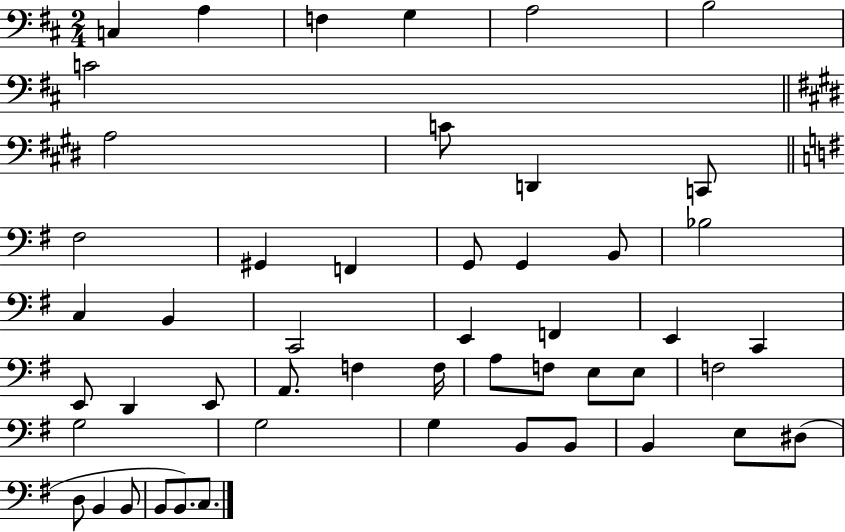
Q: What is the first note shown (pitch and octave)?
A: C3